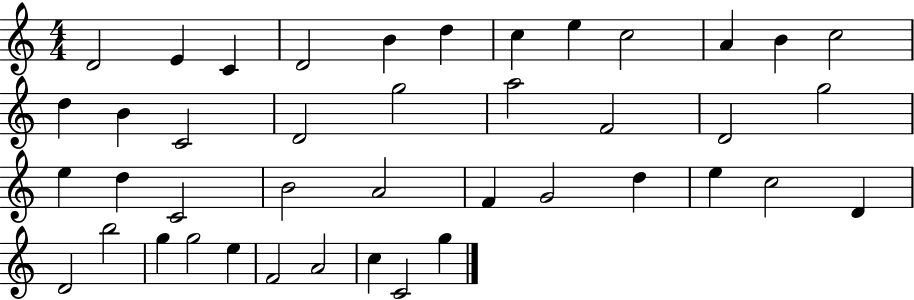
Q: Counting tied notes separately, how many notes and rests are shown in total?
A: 42